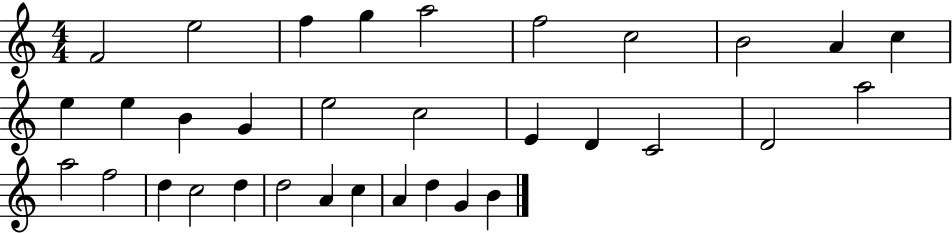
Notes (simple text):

F4/h E5/h F5/q G5/q A5/h F5/h C5/h B4/h A4/q C5/q E5/q E5/q B4/q G4/q E5/h C5/h E4/q D4/q C4/h D4/h A5/h A5/h F5/h D5/q C5/h D5/q D5/h A4/q C5/q A4/q D5/q G4/q B4/q